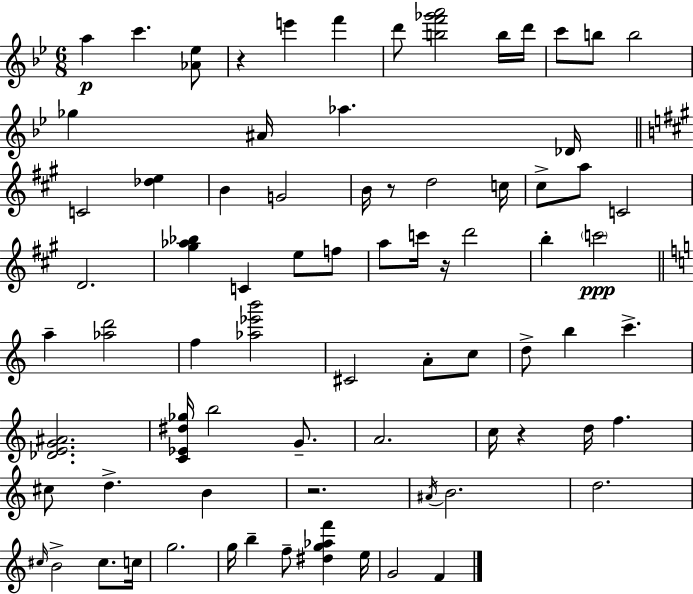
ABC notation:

X:1
T:
M:6/8
L:1/8
K:Gm
!p!a2 c'3 [_Ae] | z2 =e'2 f'2 | d' [=bf'_g'a']4 =b/2 d'/2 | c' =b =b4 |
_g2 ^A/2 _a3 _D/2 ||
K:A
=C4 [_de]2 | B2 =G4 | B/2 z d4 =c/2 | !accent!c a =C4 |
D6 | [g_a_b]2 =C2 e =f | a =c'/2 z/2 d'4 | .b2 !ppp!=c'4 ||
K:Am
!tenuto!a2 [_ad']4 | f2 [_a_e'b']4 | ^C4 .A =c | !accent!d b2 !accent!c'3 |
[_DEG^A]6 | [C_E^d_g]/2 b4 !tenuto!=G3/2 | A6 | c/2 z2 d/2 f3 |
^c !accent!d3 B2 | z6 | {/^A/2} B6 | d6 |
{^c/2} !accent!B4 ^c3/2 =c/2 | g6 | g/2 !tenuto!b2 !tenuto!f [^dg_af']2 e/2 | G4 F2 |]